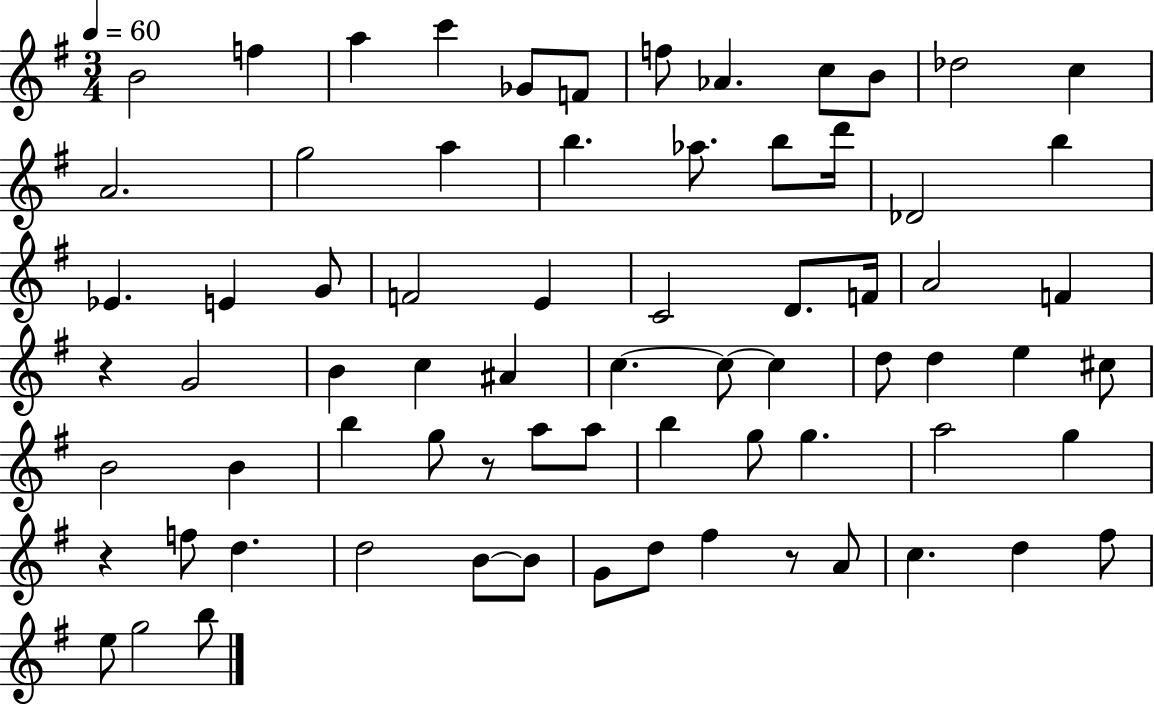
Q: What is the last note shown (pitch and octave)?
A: B5